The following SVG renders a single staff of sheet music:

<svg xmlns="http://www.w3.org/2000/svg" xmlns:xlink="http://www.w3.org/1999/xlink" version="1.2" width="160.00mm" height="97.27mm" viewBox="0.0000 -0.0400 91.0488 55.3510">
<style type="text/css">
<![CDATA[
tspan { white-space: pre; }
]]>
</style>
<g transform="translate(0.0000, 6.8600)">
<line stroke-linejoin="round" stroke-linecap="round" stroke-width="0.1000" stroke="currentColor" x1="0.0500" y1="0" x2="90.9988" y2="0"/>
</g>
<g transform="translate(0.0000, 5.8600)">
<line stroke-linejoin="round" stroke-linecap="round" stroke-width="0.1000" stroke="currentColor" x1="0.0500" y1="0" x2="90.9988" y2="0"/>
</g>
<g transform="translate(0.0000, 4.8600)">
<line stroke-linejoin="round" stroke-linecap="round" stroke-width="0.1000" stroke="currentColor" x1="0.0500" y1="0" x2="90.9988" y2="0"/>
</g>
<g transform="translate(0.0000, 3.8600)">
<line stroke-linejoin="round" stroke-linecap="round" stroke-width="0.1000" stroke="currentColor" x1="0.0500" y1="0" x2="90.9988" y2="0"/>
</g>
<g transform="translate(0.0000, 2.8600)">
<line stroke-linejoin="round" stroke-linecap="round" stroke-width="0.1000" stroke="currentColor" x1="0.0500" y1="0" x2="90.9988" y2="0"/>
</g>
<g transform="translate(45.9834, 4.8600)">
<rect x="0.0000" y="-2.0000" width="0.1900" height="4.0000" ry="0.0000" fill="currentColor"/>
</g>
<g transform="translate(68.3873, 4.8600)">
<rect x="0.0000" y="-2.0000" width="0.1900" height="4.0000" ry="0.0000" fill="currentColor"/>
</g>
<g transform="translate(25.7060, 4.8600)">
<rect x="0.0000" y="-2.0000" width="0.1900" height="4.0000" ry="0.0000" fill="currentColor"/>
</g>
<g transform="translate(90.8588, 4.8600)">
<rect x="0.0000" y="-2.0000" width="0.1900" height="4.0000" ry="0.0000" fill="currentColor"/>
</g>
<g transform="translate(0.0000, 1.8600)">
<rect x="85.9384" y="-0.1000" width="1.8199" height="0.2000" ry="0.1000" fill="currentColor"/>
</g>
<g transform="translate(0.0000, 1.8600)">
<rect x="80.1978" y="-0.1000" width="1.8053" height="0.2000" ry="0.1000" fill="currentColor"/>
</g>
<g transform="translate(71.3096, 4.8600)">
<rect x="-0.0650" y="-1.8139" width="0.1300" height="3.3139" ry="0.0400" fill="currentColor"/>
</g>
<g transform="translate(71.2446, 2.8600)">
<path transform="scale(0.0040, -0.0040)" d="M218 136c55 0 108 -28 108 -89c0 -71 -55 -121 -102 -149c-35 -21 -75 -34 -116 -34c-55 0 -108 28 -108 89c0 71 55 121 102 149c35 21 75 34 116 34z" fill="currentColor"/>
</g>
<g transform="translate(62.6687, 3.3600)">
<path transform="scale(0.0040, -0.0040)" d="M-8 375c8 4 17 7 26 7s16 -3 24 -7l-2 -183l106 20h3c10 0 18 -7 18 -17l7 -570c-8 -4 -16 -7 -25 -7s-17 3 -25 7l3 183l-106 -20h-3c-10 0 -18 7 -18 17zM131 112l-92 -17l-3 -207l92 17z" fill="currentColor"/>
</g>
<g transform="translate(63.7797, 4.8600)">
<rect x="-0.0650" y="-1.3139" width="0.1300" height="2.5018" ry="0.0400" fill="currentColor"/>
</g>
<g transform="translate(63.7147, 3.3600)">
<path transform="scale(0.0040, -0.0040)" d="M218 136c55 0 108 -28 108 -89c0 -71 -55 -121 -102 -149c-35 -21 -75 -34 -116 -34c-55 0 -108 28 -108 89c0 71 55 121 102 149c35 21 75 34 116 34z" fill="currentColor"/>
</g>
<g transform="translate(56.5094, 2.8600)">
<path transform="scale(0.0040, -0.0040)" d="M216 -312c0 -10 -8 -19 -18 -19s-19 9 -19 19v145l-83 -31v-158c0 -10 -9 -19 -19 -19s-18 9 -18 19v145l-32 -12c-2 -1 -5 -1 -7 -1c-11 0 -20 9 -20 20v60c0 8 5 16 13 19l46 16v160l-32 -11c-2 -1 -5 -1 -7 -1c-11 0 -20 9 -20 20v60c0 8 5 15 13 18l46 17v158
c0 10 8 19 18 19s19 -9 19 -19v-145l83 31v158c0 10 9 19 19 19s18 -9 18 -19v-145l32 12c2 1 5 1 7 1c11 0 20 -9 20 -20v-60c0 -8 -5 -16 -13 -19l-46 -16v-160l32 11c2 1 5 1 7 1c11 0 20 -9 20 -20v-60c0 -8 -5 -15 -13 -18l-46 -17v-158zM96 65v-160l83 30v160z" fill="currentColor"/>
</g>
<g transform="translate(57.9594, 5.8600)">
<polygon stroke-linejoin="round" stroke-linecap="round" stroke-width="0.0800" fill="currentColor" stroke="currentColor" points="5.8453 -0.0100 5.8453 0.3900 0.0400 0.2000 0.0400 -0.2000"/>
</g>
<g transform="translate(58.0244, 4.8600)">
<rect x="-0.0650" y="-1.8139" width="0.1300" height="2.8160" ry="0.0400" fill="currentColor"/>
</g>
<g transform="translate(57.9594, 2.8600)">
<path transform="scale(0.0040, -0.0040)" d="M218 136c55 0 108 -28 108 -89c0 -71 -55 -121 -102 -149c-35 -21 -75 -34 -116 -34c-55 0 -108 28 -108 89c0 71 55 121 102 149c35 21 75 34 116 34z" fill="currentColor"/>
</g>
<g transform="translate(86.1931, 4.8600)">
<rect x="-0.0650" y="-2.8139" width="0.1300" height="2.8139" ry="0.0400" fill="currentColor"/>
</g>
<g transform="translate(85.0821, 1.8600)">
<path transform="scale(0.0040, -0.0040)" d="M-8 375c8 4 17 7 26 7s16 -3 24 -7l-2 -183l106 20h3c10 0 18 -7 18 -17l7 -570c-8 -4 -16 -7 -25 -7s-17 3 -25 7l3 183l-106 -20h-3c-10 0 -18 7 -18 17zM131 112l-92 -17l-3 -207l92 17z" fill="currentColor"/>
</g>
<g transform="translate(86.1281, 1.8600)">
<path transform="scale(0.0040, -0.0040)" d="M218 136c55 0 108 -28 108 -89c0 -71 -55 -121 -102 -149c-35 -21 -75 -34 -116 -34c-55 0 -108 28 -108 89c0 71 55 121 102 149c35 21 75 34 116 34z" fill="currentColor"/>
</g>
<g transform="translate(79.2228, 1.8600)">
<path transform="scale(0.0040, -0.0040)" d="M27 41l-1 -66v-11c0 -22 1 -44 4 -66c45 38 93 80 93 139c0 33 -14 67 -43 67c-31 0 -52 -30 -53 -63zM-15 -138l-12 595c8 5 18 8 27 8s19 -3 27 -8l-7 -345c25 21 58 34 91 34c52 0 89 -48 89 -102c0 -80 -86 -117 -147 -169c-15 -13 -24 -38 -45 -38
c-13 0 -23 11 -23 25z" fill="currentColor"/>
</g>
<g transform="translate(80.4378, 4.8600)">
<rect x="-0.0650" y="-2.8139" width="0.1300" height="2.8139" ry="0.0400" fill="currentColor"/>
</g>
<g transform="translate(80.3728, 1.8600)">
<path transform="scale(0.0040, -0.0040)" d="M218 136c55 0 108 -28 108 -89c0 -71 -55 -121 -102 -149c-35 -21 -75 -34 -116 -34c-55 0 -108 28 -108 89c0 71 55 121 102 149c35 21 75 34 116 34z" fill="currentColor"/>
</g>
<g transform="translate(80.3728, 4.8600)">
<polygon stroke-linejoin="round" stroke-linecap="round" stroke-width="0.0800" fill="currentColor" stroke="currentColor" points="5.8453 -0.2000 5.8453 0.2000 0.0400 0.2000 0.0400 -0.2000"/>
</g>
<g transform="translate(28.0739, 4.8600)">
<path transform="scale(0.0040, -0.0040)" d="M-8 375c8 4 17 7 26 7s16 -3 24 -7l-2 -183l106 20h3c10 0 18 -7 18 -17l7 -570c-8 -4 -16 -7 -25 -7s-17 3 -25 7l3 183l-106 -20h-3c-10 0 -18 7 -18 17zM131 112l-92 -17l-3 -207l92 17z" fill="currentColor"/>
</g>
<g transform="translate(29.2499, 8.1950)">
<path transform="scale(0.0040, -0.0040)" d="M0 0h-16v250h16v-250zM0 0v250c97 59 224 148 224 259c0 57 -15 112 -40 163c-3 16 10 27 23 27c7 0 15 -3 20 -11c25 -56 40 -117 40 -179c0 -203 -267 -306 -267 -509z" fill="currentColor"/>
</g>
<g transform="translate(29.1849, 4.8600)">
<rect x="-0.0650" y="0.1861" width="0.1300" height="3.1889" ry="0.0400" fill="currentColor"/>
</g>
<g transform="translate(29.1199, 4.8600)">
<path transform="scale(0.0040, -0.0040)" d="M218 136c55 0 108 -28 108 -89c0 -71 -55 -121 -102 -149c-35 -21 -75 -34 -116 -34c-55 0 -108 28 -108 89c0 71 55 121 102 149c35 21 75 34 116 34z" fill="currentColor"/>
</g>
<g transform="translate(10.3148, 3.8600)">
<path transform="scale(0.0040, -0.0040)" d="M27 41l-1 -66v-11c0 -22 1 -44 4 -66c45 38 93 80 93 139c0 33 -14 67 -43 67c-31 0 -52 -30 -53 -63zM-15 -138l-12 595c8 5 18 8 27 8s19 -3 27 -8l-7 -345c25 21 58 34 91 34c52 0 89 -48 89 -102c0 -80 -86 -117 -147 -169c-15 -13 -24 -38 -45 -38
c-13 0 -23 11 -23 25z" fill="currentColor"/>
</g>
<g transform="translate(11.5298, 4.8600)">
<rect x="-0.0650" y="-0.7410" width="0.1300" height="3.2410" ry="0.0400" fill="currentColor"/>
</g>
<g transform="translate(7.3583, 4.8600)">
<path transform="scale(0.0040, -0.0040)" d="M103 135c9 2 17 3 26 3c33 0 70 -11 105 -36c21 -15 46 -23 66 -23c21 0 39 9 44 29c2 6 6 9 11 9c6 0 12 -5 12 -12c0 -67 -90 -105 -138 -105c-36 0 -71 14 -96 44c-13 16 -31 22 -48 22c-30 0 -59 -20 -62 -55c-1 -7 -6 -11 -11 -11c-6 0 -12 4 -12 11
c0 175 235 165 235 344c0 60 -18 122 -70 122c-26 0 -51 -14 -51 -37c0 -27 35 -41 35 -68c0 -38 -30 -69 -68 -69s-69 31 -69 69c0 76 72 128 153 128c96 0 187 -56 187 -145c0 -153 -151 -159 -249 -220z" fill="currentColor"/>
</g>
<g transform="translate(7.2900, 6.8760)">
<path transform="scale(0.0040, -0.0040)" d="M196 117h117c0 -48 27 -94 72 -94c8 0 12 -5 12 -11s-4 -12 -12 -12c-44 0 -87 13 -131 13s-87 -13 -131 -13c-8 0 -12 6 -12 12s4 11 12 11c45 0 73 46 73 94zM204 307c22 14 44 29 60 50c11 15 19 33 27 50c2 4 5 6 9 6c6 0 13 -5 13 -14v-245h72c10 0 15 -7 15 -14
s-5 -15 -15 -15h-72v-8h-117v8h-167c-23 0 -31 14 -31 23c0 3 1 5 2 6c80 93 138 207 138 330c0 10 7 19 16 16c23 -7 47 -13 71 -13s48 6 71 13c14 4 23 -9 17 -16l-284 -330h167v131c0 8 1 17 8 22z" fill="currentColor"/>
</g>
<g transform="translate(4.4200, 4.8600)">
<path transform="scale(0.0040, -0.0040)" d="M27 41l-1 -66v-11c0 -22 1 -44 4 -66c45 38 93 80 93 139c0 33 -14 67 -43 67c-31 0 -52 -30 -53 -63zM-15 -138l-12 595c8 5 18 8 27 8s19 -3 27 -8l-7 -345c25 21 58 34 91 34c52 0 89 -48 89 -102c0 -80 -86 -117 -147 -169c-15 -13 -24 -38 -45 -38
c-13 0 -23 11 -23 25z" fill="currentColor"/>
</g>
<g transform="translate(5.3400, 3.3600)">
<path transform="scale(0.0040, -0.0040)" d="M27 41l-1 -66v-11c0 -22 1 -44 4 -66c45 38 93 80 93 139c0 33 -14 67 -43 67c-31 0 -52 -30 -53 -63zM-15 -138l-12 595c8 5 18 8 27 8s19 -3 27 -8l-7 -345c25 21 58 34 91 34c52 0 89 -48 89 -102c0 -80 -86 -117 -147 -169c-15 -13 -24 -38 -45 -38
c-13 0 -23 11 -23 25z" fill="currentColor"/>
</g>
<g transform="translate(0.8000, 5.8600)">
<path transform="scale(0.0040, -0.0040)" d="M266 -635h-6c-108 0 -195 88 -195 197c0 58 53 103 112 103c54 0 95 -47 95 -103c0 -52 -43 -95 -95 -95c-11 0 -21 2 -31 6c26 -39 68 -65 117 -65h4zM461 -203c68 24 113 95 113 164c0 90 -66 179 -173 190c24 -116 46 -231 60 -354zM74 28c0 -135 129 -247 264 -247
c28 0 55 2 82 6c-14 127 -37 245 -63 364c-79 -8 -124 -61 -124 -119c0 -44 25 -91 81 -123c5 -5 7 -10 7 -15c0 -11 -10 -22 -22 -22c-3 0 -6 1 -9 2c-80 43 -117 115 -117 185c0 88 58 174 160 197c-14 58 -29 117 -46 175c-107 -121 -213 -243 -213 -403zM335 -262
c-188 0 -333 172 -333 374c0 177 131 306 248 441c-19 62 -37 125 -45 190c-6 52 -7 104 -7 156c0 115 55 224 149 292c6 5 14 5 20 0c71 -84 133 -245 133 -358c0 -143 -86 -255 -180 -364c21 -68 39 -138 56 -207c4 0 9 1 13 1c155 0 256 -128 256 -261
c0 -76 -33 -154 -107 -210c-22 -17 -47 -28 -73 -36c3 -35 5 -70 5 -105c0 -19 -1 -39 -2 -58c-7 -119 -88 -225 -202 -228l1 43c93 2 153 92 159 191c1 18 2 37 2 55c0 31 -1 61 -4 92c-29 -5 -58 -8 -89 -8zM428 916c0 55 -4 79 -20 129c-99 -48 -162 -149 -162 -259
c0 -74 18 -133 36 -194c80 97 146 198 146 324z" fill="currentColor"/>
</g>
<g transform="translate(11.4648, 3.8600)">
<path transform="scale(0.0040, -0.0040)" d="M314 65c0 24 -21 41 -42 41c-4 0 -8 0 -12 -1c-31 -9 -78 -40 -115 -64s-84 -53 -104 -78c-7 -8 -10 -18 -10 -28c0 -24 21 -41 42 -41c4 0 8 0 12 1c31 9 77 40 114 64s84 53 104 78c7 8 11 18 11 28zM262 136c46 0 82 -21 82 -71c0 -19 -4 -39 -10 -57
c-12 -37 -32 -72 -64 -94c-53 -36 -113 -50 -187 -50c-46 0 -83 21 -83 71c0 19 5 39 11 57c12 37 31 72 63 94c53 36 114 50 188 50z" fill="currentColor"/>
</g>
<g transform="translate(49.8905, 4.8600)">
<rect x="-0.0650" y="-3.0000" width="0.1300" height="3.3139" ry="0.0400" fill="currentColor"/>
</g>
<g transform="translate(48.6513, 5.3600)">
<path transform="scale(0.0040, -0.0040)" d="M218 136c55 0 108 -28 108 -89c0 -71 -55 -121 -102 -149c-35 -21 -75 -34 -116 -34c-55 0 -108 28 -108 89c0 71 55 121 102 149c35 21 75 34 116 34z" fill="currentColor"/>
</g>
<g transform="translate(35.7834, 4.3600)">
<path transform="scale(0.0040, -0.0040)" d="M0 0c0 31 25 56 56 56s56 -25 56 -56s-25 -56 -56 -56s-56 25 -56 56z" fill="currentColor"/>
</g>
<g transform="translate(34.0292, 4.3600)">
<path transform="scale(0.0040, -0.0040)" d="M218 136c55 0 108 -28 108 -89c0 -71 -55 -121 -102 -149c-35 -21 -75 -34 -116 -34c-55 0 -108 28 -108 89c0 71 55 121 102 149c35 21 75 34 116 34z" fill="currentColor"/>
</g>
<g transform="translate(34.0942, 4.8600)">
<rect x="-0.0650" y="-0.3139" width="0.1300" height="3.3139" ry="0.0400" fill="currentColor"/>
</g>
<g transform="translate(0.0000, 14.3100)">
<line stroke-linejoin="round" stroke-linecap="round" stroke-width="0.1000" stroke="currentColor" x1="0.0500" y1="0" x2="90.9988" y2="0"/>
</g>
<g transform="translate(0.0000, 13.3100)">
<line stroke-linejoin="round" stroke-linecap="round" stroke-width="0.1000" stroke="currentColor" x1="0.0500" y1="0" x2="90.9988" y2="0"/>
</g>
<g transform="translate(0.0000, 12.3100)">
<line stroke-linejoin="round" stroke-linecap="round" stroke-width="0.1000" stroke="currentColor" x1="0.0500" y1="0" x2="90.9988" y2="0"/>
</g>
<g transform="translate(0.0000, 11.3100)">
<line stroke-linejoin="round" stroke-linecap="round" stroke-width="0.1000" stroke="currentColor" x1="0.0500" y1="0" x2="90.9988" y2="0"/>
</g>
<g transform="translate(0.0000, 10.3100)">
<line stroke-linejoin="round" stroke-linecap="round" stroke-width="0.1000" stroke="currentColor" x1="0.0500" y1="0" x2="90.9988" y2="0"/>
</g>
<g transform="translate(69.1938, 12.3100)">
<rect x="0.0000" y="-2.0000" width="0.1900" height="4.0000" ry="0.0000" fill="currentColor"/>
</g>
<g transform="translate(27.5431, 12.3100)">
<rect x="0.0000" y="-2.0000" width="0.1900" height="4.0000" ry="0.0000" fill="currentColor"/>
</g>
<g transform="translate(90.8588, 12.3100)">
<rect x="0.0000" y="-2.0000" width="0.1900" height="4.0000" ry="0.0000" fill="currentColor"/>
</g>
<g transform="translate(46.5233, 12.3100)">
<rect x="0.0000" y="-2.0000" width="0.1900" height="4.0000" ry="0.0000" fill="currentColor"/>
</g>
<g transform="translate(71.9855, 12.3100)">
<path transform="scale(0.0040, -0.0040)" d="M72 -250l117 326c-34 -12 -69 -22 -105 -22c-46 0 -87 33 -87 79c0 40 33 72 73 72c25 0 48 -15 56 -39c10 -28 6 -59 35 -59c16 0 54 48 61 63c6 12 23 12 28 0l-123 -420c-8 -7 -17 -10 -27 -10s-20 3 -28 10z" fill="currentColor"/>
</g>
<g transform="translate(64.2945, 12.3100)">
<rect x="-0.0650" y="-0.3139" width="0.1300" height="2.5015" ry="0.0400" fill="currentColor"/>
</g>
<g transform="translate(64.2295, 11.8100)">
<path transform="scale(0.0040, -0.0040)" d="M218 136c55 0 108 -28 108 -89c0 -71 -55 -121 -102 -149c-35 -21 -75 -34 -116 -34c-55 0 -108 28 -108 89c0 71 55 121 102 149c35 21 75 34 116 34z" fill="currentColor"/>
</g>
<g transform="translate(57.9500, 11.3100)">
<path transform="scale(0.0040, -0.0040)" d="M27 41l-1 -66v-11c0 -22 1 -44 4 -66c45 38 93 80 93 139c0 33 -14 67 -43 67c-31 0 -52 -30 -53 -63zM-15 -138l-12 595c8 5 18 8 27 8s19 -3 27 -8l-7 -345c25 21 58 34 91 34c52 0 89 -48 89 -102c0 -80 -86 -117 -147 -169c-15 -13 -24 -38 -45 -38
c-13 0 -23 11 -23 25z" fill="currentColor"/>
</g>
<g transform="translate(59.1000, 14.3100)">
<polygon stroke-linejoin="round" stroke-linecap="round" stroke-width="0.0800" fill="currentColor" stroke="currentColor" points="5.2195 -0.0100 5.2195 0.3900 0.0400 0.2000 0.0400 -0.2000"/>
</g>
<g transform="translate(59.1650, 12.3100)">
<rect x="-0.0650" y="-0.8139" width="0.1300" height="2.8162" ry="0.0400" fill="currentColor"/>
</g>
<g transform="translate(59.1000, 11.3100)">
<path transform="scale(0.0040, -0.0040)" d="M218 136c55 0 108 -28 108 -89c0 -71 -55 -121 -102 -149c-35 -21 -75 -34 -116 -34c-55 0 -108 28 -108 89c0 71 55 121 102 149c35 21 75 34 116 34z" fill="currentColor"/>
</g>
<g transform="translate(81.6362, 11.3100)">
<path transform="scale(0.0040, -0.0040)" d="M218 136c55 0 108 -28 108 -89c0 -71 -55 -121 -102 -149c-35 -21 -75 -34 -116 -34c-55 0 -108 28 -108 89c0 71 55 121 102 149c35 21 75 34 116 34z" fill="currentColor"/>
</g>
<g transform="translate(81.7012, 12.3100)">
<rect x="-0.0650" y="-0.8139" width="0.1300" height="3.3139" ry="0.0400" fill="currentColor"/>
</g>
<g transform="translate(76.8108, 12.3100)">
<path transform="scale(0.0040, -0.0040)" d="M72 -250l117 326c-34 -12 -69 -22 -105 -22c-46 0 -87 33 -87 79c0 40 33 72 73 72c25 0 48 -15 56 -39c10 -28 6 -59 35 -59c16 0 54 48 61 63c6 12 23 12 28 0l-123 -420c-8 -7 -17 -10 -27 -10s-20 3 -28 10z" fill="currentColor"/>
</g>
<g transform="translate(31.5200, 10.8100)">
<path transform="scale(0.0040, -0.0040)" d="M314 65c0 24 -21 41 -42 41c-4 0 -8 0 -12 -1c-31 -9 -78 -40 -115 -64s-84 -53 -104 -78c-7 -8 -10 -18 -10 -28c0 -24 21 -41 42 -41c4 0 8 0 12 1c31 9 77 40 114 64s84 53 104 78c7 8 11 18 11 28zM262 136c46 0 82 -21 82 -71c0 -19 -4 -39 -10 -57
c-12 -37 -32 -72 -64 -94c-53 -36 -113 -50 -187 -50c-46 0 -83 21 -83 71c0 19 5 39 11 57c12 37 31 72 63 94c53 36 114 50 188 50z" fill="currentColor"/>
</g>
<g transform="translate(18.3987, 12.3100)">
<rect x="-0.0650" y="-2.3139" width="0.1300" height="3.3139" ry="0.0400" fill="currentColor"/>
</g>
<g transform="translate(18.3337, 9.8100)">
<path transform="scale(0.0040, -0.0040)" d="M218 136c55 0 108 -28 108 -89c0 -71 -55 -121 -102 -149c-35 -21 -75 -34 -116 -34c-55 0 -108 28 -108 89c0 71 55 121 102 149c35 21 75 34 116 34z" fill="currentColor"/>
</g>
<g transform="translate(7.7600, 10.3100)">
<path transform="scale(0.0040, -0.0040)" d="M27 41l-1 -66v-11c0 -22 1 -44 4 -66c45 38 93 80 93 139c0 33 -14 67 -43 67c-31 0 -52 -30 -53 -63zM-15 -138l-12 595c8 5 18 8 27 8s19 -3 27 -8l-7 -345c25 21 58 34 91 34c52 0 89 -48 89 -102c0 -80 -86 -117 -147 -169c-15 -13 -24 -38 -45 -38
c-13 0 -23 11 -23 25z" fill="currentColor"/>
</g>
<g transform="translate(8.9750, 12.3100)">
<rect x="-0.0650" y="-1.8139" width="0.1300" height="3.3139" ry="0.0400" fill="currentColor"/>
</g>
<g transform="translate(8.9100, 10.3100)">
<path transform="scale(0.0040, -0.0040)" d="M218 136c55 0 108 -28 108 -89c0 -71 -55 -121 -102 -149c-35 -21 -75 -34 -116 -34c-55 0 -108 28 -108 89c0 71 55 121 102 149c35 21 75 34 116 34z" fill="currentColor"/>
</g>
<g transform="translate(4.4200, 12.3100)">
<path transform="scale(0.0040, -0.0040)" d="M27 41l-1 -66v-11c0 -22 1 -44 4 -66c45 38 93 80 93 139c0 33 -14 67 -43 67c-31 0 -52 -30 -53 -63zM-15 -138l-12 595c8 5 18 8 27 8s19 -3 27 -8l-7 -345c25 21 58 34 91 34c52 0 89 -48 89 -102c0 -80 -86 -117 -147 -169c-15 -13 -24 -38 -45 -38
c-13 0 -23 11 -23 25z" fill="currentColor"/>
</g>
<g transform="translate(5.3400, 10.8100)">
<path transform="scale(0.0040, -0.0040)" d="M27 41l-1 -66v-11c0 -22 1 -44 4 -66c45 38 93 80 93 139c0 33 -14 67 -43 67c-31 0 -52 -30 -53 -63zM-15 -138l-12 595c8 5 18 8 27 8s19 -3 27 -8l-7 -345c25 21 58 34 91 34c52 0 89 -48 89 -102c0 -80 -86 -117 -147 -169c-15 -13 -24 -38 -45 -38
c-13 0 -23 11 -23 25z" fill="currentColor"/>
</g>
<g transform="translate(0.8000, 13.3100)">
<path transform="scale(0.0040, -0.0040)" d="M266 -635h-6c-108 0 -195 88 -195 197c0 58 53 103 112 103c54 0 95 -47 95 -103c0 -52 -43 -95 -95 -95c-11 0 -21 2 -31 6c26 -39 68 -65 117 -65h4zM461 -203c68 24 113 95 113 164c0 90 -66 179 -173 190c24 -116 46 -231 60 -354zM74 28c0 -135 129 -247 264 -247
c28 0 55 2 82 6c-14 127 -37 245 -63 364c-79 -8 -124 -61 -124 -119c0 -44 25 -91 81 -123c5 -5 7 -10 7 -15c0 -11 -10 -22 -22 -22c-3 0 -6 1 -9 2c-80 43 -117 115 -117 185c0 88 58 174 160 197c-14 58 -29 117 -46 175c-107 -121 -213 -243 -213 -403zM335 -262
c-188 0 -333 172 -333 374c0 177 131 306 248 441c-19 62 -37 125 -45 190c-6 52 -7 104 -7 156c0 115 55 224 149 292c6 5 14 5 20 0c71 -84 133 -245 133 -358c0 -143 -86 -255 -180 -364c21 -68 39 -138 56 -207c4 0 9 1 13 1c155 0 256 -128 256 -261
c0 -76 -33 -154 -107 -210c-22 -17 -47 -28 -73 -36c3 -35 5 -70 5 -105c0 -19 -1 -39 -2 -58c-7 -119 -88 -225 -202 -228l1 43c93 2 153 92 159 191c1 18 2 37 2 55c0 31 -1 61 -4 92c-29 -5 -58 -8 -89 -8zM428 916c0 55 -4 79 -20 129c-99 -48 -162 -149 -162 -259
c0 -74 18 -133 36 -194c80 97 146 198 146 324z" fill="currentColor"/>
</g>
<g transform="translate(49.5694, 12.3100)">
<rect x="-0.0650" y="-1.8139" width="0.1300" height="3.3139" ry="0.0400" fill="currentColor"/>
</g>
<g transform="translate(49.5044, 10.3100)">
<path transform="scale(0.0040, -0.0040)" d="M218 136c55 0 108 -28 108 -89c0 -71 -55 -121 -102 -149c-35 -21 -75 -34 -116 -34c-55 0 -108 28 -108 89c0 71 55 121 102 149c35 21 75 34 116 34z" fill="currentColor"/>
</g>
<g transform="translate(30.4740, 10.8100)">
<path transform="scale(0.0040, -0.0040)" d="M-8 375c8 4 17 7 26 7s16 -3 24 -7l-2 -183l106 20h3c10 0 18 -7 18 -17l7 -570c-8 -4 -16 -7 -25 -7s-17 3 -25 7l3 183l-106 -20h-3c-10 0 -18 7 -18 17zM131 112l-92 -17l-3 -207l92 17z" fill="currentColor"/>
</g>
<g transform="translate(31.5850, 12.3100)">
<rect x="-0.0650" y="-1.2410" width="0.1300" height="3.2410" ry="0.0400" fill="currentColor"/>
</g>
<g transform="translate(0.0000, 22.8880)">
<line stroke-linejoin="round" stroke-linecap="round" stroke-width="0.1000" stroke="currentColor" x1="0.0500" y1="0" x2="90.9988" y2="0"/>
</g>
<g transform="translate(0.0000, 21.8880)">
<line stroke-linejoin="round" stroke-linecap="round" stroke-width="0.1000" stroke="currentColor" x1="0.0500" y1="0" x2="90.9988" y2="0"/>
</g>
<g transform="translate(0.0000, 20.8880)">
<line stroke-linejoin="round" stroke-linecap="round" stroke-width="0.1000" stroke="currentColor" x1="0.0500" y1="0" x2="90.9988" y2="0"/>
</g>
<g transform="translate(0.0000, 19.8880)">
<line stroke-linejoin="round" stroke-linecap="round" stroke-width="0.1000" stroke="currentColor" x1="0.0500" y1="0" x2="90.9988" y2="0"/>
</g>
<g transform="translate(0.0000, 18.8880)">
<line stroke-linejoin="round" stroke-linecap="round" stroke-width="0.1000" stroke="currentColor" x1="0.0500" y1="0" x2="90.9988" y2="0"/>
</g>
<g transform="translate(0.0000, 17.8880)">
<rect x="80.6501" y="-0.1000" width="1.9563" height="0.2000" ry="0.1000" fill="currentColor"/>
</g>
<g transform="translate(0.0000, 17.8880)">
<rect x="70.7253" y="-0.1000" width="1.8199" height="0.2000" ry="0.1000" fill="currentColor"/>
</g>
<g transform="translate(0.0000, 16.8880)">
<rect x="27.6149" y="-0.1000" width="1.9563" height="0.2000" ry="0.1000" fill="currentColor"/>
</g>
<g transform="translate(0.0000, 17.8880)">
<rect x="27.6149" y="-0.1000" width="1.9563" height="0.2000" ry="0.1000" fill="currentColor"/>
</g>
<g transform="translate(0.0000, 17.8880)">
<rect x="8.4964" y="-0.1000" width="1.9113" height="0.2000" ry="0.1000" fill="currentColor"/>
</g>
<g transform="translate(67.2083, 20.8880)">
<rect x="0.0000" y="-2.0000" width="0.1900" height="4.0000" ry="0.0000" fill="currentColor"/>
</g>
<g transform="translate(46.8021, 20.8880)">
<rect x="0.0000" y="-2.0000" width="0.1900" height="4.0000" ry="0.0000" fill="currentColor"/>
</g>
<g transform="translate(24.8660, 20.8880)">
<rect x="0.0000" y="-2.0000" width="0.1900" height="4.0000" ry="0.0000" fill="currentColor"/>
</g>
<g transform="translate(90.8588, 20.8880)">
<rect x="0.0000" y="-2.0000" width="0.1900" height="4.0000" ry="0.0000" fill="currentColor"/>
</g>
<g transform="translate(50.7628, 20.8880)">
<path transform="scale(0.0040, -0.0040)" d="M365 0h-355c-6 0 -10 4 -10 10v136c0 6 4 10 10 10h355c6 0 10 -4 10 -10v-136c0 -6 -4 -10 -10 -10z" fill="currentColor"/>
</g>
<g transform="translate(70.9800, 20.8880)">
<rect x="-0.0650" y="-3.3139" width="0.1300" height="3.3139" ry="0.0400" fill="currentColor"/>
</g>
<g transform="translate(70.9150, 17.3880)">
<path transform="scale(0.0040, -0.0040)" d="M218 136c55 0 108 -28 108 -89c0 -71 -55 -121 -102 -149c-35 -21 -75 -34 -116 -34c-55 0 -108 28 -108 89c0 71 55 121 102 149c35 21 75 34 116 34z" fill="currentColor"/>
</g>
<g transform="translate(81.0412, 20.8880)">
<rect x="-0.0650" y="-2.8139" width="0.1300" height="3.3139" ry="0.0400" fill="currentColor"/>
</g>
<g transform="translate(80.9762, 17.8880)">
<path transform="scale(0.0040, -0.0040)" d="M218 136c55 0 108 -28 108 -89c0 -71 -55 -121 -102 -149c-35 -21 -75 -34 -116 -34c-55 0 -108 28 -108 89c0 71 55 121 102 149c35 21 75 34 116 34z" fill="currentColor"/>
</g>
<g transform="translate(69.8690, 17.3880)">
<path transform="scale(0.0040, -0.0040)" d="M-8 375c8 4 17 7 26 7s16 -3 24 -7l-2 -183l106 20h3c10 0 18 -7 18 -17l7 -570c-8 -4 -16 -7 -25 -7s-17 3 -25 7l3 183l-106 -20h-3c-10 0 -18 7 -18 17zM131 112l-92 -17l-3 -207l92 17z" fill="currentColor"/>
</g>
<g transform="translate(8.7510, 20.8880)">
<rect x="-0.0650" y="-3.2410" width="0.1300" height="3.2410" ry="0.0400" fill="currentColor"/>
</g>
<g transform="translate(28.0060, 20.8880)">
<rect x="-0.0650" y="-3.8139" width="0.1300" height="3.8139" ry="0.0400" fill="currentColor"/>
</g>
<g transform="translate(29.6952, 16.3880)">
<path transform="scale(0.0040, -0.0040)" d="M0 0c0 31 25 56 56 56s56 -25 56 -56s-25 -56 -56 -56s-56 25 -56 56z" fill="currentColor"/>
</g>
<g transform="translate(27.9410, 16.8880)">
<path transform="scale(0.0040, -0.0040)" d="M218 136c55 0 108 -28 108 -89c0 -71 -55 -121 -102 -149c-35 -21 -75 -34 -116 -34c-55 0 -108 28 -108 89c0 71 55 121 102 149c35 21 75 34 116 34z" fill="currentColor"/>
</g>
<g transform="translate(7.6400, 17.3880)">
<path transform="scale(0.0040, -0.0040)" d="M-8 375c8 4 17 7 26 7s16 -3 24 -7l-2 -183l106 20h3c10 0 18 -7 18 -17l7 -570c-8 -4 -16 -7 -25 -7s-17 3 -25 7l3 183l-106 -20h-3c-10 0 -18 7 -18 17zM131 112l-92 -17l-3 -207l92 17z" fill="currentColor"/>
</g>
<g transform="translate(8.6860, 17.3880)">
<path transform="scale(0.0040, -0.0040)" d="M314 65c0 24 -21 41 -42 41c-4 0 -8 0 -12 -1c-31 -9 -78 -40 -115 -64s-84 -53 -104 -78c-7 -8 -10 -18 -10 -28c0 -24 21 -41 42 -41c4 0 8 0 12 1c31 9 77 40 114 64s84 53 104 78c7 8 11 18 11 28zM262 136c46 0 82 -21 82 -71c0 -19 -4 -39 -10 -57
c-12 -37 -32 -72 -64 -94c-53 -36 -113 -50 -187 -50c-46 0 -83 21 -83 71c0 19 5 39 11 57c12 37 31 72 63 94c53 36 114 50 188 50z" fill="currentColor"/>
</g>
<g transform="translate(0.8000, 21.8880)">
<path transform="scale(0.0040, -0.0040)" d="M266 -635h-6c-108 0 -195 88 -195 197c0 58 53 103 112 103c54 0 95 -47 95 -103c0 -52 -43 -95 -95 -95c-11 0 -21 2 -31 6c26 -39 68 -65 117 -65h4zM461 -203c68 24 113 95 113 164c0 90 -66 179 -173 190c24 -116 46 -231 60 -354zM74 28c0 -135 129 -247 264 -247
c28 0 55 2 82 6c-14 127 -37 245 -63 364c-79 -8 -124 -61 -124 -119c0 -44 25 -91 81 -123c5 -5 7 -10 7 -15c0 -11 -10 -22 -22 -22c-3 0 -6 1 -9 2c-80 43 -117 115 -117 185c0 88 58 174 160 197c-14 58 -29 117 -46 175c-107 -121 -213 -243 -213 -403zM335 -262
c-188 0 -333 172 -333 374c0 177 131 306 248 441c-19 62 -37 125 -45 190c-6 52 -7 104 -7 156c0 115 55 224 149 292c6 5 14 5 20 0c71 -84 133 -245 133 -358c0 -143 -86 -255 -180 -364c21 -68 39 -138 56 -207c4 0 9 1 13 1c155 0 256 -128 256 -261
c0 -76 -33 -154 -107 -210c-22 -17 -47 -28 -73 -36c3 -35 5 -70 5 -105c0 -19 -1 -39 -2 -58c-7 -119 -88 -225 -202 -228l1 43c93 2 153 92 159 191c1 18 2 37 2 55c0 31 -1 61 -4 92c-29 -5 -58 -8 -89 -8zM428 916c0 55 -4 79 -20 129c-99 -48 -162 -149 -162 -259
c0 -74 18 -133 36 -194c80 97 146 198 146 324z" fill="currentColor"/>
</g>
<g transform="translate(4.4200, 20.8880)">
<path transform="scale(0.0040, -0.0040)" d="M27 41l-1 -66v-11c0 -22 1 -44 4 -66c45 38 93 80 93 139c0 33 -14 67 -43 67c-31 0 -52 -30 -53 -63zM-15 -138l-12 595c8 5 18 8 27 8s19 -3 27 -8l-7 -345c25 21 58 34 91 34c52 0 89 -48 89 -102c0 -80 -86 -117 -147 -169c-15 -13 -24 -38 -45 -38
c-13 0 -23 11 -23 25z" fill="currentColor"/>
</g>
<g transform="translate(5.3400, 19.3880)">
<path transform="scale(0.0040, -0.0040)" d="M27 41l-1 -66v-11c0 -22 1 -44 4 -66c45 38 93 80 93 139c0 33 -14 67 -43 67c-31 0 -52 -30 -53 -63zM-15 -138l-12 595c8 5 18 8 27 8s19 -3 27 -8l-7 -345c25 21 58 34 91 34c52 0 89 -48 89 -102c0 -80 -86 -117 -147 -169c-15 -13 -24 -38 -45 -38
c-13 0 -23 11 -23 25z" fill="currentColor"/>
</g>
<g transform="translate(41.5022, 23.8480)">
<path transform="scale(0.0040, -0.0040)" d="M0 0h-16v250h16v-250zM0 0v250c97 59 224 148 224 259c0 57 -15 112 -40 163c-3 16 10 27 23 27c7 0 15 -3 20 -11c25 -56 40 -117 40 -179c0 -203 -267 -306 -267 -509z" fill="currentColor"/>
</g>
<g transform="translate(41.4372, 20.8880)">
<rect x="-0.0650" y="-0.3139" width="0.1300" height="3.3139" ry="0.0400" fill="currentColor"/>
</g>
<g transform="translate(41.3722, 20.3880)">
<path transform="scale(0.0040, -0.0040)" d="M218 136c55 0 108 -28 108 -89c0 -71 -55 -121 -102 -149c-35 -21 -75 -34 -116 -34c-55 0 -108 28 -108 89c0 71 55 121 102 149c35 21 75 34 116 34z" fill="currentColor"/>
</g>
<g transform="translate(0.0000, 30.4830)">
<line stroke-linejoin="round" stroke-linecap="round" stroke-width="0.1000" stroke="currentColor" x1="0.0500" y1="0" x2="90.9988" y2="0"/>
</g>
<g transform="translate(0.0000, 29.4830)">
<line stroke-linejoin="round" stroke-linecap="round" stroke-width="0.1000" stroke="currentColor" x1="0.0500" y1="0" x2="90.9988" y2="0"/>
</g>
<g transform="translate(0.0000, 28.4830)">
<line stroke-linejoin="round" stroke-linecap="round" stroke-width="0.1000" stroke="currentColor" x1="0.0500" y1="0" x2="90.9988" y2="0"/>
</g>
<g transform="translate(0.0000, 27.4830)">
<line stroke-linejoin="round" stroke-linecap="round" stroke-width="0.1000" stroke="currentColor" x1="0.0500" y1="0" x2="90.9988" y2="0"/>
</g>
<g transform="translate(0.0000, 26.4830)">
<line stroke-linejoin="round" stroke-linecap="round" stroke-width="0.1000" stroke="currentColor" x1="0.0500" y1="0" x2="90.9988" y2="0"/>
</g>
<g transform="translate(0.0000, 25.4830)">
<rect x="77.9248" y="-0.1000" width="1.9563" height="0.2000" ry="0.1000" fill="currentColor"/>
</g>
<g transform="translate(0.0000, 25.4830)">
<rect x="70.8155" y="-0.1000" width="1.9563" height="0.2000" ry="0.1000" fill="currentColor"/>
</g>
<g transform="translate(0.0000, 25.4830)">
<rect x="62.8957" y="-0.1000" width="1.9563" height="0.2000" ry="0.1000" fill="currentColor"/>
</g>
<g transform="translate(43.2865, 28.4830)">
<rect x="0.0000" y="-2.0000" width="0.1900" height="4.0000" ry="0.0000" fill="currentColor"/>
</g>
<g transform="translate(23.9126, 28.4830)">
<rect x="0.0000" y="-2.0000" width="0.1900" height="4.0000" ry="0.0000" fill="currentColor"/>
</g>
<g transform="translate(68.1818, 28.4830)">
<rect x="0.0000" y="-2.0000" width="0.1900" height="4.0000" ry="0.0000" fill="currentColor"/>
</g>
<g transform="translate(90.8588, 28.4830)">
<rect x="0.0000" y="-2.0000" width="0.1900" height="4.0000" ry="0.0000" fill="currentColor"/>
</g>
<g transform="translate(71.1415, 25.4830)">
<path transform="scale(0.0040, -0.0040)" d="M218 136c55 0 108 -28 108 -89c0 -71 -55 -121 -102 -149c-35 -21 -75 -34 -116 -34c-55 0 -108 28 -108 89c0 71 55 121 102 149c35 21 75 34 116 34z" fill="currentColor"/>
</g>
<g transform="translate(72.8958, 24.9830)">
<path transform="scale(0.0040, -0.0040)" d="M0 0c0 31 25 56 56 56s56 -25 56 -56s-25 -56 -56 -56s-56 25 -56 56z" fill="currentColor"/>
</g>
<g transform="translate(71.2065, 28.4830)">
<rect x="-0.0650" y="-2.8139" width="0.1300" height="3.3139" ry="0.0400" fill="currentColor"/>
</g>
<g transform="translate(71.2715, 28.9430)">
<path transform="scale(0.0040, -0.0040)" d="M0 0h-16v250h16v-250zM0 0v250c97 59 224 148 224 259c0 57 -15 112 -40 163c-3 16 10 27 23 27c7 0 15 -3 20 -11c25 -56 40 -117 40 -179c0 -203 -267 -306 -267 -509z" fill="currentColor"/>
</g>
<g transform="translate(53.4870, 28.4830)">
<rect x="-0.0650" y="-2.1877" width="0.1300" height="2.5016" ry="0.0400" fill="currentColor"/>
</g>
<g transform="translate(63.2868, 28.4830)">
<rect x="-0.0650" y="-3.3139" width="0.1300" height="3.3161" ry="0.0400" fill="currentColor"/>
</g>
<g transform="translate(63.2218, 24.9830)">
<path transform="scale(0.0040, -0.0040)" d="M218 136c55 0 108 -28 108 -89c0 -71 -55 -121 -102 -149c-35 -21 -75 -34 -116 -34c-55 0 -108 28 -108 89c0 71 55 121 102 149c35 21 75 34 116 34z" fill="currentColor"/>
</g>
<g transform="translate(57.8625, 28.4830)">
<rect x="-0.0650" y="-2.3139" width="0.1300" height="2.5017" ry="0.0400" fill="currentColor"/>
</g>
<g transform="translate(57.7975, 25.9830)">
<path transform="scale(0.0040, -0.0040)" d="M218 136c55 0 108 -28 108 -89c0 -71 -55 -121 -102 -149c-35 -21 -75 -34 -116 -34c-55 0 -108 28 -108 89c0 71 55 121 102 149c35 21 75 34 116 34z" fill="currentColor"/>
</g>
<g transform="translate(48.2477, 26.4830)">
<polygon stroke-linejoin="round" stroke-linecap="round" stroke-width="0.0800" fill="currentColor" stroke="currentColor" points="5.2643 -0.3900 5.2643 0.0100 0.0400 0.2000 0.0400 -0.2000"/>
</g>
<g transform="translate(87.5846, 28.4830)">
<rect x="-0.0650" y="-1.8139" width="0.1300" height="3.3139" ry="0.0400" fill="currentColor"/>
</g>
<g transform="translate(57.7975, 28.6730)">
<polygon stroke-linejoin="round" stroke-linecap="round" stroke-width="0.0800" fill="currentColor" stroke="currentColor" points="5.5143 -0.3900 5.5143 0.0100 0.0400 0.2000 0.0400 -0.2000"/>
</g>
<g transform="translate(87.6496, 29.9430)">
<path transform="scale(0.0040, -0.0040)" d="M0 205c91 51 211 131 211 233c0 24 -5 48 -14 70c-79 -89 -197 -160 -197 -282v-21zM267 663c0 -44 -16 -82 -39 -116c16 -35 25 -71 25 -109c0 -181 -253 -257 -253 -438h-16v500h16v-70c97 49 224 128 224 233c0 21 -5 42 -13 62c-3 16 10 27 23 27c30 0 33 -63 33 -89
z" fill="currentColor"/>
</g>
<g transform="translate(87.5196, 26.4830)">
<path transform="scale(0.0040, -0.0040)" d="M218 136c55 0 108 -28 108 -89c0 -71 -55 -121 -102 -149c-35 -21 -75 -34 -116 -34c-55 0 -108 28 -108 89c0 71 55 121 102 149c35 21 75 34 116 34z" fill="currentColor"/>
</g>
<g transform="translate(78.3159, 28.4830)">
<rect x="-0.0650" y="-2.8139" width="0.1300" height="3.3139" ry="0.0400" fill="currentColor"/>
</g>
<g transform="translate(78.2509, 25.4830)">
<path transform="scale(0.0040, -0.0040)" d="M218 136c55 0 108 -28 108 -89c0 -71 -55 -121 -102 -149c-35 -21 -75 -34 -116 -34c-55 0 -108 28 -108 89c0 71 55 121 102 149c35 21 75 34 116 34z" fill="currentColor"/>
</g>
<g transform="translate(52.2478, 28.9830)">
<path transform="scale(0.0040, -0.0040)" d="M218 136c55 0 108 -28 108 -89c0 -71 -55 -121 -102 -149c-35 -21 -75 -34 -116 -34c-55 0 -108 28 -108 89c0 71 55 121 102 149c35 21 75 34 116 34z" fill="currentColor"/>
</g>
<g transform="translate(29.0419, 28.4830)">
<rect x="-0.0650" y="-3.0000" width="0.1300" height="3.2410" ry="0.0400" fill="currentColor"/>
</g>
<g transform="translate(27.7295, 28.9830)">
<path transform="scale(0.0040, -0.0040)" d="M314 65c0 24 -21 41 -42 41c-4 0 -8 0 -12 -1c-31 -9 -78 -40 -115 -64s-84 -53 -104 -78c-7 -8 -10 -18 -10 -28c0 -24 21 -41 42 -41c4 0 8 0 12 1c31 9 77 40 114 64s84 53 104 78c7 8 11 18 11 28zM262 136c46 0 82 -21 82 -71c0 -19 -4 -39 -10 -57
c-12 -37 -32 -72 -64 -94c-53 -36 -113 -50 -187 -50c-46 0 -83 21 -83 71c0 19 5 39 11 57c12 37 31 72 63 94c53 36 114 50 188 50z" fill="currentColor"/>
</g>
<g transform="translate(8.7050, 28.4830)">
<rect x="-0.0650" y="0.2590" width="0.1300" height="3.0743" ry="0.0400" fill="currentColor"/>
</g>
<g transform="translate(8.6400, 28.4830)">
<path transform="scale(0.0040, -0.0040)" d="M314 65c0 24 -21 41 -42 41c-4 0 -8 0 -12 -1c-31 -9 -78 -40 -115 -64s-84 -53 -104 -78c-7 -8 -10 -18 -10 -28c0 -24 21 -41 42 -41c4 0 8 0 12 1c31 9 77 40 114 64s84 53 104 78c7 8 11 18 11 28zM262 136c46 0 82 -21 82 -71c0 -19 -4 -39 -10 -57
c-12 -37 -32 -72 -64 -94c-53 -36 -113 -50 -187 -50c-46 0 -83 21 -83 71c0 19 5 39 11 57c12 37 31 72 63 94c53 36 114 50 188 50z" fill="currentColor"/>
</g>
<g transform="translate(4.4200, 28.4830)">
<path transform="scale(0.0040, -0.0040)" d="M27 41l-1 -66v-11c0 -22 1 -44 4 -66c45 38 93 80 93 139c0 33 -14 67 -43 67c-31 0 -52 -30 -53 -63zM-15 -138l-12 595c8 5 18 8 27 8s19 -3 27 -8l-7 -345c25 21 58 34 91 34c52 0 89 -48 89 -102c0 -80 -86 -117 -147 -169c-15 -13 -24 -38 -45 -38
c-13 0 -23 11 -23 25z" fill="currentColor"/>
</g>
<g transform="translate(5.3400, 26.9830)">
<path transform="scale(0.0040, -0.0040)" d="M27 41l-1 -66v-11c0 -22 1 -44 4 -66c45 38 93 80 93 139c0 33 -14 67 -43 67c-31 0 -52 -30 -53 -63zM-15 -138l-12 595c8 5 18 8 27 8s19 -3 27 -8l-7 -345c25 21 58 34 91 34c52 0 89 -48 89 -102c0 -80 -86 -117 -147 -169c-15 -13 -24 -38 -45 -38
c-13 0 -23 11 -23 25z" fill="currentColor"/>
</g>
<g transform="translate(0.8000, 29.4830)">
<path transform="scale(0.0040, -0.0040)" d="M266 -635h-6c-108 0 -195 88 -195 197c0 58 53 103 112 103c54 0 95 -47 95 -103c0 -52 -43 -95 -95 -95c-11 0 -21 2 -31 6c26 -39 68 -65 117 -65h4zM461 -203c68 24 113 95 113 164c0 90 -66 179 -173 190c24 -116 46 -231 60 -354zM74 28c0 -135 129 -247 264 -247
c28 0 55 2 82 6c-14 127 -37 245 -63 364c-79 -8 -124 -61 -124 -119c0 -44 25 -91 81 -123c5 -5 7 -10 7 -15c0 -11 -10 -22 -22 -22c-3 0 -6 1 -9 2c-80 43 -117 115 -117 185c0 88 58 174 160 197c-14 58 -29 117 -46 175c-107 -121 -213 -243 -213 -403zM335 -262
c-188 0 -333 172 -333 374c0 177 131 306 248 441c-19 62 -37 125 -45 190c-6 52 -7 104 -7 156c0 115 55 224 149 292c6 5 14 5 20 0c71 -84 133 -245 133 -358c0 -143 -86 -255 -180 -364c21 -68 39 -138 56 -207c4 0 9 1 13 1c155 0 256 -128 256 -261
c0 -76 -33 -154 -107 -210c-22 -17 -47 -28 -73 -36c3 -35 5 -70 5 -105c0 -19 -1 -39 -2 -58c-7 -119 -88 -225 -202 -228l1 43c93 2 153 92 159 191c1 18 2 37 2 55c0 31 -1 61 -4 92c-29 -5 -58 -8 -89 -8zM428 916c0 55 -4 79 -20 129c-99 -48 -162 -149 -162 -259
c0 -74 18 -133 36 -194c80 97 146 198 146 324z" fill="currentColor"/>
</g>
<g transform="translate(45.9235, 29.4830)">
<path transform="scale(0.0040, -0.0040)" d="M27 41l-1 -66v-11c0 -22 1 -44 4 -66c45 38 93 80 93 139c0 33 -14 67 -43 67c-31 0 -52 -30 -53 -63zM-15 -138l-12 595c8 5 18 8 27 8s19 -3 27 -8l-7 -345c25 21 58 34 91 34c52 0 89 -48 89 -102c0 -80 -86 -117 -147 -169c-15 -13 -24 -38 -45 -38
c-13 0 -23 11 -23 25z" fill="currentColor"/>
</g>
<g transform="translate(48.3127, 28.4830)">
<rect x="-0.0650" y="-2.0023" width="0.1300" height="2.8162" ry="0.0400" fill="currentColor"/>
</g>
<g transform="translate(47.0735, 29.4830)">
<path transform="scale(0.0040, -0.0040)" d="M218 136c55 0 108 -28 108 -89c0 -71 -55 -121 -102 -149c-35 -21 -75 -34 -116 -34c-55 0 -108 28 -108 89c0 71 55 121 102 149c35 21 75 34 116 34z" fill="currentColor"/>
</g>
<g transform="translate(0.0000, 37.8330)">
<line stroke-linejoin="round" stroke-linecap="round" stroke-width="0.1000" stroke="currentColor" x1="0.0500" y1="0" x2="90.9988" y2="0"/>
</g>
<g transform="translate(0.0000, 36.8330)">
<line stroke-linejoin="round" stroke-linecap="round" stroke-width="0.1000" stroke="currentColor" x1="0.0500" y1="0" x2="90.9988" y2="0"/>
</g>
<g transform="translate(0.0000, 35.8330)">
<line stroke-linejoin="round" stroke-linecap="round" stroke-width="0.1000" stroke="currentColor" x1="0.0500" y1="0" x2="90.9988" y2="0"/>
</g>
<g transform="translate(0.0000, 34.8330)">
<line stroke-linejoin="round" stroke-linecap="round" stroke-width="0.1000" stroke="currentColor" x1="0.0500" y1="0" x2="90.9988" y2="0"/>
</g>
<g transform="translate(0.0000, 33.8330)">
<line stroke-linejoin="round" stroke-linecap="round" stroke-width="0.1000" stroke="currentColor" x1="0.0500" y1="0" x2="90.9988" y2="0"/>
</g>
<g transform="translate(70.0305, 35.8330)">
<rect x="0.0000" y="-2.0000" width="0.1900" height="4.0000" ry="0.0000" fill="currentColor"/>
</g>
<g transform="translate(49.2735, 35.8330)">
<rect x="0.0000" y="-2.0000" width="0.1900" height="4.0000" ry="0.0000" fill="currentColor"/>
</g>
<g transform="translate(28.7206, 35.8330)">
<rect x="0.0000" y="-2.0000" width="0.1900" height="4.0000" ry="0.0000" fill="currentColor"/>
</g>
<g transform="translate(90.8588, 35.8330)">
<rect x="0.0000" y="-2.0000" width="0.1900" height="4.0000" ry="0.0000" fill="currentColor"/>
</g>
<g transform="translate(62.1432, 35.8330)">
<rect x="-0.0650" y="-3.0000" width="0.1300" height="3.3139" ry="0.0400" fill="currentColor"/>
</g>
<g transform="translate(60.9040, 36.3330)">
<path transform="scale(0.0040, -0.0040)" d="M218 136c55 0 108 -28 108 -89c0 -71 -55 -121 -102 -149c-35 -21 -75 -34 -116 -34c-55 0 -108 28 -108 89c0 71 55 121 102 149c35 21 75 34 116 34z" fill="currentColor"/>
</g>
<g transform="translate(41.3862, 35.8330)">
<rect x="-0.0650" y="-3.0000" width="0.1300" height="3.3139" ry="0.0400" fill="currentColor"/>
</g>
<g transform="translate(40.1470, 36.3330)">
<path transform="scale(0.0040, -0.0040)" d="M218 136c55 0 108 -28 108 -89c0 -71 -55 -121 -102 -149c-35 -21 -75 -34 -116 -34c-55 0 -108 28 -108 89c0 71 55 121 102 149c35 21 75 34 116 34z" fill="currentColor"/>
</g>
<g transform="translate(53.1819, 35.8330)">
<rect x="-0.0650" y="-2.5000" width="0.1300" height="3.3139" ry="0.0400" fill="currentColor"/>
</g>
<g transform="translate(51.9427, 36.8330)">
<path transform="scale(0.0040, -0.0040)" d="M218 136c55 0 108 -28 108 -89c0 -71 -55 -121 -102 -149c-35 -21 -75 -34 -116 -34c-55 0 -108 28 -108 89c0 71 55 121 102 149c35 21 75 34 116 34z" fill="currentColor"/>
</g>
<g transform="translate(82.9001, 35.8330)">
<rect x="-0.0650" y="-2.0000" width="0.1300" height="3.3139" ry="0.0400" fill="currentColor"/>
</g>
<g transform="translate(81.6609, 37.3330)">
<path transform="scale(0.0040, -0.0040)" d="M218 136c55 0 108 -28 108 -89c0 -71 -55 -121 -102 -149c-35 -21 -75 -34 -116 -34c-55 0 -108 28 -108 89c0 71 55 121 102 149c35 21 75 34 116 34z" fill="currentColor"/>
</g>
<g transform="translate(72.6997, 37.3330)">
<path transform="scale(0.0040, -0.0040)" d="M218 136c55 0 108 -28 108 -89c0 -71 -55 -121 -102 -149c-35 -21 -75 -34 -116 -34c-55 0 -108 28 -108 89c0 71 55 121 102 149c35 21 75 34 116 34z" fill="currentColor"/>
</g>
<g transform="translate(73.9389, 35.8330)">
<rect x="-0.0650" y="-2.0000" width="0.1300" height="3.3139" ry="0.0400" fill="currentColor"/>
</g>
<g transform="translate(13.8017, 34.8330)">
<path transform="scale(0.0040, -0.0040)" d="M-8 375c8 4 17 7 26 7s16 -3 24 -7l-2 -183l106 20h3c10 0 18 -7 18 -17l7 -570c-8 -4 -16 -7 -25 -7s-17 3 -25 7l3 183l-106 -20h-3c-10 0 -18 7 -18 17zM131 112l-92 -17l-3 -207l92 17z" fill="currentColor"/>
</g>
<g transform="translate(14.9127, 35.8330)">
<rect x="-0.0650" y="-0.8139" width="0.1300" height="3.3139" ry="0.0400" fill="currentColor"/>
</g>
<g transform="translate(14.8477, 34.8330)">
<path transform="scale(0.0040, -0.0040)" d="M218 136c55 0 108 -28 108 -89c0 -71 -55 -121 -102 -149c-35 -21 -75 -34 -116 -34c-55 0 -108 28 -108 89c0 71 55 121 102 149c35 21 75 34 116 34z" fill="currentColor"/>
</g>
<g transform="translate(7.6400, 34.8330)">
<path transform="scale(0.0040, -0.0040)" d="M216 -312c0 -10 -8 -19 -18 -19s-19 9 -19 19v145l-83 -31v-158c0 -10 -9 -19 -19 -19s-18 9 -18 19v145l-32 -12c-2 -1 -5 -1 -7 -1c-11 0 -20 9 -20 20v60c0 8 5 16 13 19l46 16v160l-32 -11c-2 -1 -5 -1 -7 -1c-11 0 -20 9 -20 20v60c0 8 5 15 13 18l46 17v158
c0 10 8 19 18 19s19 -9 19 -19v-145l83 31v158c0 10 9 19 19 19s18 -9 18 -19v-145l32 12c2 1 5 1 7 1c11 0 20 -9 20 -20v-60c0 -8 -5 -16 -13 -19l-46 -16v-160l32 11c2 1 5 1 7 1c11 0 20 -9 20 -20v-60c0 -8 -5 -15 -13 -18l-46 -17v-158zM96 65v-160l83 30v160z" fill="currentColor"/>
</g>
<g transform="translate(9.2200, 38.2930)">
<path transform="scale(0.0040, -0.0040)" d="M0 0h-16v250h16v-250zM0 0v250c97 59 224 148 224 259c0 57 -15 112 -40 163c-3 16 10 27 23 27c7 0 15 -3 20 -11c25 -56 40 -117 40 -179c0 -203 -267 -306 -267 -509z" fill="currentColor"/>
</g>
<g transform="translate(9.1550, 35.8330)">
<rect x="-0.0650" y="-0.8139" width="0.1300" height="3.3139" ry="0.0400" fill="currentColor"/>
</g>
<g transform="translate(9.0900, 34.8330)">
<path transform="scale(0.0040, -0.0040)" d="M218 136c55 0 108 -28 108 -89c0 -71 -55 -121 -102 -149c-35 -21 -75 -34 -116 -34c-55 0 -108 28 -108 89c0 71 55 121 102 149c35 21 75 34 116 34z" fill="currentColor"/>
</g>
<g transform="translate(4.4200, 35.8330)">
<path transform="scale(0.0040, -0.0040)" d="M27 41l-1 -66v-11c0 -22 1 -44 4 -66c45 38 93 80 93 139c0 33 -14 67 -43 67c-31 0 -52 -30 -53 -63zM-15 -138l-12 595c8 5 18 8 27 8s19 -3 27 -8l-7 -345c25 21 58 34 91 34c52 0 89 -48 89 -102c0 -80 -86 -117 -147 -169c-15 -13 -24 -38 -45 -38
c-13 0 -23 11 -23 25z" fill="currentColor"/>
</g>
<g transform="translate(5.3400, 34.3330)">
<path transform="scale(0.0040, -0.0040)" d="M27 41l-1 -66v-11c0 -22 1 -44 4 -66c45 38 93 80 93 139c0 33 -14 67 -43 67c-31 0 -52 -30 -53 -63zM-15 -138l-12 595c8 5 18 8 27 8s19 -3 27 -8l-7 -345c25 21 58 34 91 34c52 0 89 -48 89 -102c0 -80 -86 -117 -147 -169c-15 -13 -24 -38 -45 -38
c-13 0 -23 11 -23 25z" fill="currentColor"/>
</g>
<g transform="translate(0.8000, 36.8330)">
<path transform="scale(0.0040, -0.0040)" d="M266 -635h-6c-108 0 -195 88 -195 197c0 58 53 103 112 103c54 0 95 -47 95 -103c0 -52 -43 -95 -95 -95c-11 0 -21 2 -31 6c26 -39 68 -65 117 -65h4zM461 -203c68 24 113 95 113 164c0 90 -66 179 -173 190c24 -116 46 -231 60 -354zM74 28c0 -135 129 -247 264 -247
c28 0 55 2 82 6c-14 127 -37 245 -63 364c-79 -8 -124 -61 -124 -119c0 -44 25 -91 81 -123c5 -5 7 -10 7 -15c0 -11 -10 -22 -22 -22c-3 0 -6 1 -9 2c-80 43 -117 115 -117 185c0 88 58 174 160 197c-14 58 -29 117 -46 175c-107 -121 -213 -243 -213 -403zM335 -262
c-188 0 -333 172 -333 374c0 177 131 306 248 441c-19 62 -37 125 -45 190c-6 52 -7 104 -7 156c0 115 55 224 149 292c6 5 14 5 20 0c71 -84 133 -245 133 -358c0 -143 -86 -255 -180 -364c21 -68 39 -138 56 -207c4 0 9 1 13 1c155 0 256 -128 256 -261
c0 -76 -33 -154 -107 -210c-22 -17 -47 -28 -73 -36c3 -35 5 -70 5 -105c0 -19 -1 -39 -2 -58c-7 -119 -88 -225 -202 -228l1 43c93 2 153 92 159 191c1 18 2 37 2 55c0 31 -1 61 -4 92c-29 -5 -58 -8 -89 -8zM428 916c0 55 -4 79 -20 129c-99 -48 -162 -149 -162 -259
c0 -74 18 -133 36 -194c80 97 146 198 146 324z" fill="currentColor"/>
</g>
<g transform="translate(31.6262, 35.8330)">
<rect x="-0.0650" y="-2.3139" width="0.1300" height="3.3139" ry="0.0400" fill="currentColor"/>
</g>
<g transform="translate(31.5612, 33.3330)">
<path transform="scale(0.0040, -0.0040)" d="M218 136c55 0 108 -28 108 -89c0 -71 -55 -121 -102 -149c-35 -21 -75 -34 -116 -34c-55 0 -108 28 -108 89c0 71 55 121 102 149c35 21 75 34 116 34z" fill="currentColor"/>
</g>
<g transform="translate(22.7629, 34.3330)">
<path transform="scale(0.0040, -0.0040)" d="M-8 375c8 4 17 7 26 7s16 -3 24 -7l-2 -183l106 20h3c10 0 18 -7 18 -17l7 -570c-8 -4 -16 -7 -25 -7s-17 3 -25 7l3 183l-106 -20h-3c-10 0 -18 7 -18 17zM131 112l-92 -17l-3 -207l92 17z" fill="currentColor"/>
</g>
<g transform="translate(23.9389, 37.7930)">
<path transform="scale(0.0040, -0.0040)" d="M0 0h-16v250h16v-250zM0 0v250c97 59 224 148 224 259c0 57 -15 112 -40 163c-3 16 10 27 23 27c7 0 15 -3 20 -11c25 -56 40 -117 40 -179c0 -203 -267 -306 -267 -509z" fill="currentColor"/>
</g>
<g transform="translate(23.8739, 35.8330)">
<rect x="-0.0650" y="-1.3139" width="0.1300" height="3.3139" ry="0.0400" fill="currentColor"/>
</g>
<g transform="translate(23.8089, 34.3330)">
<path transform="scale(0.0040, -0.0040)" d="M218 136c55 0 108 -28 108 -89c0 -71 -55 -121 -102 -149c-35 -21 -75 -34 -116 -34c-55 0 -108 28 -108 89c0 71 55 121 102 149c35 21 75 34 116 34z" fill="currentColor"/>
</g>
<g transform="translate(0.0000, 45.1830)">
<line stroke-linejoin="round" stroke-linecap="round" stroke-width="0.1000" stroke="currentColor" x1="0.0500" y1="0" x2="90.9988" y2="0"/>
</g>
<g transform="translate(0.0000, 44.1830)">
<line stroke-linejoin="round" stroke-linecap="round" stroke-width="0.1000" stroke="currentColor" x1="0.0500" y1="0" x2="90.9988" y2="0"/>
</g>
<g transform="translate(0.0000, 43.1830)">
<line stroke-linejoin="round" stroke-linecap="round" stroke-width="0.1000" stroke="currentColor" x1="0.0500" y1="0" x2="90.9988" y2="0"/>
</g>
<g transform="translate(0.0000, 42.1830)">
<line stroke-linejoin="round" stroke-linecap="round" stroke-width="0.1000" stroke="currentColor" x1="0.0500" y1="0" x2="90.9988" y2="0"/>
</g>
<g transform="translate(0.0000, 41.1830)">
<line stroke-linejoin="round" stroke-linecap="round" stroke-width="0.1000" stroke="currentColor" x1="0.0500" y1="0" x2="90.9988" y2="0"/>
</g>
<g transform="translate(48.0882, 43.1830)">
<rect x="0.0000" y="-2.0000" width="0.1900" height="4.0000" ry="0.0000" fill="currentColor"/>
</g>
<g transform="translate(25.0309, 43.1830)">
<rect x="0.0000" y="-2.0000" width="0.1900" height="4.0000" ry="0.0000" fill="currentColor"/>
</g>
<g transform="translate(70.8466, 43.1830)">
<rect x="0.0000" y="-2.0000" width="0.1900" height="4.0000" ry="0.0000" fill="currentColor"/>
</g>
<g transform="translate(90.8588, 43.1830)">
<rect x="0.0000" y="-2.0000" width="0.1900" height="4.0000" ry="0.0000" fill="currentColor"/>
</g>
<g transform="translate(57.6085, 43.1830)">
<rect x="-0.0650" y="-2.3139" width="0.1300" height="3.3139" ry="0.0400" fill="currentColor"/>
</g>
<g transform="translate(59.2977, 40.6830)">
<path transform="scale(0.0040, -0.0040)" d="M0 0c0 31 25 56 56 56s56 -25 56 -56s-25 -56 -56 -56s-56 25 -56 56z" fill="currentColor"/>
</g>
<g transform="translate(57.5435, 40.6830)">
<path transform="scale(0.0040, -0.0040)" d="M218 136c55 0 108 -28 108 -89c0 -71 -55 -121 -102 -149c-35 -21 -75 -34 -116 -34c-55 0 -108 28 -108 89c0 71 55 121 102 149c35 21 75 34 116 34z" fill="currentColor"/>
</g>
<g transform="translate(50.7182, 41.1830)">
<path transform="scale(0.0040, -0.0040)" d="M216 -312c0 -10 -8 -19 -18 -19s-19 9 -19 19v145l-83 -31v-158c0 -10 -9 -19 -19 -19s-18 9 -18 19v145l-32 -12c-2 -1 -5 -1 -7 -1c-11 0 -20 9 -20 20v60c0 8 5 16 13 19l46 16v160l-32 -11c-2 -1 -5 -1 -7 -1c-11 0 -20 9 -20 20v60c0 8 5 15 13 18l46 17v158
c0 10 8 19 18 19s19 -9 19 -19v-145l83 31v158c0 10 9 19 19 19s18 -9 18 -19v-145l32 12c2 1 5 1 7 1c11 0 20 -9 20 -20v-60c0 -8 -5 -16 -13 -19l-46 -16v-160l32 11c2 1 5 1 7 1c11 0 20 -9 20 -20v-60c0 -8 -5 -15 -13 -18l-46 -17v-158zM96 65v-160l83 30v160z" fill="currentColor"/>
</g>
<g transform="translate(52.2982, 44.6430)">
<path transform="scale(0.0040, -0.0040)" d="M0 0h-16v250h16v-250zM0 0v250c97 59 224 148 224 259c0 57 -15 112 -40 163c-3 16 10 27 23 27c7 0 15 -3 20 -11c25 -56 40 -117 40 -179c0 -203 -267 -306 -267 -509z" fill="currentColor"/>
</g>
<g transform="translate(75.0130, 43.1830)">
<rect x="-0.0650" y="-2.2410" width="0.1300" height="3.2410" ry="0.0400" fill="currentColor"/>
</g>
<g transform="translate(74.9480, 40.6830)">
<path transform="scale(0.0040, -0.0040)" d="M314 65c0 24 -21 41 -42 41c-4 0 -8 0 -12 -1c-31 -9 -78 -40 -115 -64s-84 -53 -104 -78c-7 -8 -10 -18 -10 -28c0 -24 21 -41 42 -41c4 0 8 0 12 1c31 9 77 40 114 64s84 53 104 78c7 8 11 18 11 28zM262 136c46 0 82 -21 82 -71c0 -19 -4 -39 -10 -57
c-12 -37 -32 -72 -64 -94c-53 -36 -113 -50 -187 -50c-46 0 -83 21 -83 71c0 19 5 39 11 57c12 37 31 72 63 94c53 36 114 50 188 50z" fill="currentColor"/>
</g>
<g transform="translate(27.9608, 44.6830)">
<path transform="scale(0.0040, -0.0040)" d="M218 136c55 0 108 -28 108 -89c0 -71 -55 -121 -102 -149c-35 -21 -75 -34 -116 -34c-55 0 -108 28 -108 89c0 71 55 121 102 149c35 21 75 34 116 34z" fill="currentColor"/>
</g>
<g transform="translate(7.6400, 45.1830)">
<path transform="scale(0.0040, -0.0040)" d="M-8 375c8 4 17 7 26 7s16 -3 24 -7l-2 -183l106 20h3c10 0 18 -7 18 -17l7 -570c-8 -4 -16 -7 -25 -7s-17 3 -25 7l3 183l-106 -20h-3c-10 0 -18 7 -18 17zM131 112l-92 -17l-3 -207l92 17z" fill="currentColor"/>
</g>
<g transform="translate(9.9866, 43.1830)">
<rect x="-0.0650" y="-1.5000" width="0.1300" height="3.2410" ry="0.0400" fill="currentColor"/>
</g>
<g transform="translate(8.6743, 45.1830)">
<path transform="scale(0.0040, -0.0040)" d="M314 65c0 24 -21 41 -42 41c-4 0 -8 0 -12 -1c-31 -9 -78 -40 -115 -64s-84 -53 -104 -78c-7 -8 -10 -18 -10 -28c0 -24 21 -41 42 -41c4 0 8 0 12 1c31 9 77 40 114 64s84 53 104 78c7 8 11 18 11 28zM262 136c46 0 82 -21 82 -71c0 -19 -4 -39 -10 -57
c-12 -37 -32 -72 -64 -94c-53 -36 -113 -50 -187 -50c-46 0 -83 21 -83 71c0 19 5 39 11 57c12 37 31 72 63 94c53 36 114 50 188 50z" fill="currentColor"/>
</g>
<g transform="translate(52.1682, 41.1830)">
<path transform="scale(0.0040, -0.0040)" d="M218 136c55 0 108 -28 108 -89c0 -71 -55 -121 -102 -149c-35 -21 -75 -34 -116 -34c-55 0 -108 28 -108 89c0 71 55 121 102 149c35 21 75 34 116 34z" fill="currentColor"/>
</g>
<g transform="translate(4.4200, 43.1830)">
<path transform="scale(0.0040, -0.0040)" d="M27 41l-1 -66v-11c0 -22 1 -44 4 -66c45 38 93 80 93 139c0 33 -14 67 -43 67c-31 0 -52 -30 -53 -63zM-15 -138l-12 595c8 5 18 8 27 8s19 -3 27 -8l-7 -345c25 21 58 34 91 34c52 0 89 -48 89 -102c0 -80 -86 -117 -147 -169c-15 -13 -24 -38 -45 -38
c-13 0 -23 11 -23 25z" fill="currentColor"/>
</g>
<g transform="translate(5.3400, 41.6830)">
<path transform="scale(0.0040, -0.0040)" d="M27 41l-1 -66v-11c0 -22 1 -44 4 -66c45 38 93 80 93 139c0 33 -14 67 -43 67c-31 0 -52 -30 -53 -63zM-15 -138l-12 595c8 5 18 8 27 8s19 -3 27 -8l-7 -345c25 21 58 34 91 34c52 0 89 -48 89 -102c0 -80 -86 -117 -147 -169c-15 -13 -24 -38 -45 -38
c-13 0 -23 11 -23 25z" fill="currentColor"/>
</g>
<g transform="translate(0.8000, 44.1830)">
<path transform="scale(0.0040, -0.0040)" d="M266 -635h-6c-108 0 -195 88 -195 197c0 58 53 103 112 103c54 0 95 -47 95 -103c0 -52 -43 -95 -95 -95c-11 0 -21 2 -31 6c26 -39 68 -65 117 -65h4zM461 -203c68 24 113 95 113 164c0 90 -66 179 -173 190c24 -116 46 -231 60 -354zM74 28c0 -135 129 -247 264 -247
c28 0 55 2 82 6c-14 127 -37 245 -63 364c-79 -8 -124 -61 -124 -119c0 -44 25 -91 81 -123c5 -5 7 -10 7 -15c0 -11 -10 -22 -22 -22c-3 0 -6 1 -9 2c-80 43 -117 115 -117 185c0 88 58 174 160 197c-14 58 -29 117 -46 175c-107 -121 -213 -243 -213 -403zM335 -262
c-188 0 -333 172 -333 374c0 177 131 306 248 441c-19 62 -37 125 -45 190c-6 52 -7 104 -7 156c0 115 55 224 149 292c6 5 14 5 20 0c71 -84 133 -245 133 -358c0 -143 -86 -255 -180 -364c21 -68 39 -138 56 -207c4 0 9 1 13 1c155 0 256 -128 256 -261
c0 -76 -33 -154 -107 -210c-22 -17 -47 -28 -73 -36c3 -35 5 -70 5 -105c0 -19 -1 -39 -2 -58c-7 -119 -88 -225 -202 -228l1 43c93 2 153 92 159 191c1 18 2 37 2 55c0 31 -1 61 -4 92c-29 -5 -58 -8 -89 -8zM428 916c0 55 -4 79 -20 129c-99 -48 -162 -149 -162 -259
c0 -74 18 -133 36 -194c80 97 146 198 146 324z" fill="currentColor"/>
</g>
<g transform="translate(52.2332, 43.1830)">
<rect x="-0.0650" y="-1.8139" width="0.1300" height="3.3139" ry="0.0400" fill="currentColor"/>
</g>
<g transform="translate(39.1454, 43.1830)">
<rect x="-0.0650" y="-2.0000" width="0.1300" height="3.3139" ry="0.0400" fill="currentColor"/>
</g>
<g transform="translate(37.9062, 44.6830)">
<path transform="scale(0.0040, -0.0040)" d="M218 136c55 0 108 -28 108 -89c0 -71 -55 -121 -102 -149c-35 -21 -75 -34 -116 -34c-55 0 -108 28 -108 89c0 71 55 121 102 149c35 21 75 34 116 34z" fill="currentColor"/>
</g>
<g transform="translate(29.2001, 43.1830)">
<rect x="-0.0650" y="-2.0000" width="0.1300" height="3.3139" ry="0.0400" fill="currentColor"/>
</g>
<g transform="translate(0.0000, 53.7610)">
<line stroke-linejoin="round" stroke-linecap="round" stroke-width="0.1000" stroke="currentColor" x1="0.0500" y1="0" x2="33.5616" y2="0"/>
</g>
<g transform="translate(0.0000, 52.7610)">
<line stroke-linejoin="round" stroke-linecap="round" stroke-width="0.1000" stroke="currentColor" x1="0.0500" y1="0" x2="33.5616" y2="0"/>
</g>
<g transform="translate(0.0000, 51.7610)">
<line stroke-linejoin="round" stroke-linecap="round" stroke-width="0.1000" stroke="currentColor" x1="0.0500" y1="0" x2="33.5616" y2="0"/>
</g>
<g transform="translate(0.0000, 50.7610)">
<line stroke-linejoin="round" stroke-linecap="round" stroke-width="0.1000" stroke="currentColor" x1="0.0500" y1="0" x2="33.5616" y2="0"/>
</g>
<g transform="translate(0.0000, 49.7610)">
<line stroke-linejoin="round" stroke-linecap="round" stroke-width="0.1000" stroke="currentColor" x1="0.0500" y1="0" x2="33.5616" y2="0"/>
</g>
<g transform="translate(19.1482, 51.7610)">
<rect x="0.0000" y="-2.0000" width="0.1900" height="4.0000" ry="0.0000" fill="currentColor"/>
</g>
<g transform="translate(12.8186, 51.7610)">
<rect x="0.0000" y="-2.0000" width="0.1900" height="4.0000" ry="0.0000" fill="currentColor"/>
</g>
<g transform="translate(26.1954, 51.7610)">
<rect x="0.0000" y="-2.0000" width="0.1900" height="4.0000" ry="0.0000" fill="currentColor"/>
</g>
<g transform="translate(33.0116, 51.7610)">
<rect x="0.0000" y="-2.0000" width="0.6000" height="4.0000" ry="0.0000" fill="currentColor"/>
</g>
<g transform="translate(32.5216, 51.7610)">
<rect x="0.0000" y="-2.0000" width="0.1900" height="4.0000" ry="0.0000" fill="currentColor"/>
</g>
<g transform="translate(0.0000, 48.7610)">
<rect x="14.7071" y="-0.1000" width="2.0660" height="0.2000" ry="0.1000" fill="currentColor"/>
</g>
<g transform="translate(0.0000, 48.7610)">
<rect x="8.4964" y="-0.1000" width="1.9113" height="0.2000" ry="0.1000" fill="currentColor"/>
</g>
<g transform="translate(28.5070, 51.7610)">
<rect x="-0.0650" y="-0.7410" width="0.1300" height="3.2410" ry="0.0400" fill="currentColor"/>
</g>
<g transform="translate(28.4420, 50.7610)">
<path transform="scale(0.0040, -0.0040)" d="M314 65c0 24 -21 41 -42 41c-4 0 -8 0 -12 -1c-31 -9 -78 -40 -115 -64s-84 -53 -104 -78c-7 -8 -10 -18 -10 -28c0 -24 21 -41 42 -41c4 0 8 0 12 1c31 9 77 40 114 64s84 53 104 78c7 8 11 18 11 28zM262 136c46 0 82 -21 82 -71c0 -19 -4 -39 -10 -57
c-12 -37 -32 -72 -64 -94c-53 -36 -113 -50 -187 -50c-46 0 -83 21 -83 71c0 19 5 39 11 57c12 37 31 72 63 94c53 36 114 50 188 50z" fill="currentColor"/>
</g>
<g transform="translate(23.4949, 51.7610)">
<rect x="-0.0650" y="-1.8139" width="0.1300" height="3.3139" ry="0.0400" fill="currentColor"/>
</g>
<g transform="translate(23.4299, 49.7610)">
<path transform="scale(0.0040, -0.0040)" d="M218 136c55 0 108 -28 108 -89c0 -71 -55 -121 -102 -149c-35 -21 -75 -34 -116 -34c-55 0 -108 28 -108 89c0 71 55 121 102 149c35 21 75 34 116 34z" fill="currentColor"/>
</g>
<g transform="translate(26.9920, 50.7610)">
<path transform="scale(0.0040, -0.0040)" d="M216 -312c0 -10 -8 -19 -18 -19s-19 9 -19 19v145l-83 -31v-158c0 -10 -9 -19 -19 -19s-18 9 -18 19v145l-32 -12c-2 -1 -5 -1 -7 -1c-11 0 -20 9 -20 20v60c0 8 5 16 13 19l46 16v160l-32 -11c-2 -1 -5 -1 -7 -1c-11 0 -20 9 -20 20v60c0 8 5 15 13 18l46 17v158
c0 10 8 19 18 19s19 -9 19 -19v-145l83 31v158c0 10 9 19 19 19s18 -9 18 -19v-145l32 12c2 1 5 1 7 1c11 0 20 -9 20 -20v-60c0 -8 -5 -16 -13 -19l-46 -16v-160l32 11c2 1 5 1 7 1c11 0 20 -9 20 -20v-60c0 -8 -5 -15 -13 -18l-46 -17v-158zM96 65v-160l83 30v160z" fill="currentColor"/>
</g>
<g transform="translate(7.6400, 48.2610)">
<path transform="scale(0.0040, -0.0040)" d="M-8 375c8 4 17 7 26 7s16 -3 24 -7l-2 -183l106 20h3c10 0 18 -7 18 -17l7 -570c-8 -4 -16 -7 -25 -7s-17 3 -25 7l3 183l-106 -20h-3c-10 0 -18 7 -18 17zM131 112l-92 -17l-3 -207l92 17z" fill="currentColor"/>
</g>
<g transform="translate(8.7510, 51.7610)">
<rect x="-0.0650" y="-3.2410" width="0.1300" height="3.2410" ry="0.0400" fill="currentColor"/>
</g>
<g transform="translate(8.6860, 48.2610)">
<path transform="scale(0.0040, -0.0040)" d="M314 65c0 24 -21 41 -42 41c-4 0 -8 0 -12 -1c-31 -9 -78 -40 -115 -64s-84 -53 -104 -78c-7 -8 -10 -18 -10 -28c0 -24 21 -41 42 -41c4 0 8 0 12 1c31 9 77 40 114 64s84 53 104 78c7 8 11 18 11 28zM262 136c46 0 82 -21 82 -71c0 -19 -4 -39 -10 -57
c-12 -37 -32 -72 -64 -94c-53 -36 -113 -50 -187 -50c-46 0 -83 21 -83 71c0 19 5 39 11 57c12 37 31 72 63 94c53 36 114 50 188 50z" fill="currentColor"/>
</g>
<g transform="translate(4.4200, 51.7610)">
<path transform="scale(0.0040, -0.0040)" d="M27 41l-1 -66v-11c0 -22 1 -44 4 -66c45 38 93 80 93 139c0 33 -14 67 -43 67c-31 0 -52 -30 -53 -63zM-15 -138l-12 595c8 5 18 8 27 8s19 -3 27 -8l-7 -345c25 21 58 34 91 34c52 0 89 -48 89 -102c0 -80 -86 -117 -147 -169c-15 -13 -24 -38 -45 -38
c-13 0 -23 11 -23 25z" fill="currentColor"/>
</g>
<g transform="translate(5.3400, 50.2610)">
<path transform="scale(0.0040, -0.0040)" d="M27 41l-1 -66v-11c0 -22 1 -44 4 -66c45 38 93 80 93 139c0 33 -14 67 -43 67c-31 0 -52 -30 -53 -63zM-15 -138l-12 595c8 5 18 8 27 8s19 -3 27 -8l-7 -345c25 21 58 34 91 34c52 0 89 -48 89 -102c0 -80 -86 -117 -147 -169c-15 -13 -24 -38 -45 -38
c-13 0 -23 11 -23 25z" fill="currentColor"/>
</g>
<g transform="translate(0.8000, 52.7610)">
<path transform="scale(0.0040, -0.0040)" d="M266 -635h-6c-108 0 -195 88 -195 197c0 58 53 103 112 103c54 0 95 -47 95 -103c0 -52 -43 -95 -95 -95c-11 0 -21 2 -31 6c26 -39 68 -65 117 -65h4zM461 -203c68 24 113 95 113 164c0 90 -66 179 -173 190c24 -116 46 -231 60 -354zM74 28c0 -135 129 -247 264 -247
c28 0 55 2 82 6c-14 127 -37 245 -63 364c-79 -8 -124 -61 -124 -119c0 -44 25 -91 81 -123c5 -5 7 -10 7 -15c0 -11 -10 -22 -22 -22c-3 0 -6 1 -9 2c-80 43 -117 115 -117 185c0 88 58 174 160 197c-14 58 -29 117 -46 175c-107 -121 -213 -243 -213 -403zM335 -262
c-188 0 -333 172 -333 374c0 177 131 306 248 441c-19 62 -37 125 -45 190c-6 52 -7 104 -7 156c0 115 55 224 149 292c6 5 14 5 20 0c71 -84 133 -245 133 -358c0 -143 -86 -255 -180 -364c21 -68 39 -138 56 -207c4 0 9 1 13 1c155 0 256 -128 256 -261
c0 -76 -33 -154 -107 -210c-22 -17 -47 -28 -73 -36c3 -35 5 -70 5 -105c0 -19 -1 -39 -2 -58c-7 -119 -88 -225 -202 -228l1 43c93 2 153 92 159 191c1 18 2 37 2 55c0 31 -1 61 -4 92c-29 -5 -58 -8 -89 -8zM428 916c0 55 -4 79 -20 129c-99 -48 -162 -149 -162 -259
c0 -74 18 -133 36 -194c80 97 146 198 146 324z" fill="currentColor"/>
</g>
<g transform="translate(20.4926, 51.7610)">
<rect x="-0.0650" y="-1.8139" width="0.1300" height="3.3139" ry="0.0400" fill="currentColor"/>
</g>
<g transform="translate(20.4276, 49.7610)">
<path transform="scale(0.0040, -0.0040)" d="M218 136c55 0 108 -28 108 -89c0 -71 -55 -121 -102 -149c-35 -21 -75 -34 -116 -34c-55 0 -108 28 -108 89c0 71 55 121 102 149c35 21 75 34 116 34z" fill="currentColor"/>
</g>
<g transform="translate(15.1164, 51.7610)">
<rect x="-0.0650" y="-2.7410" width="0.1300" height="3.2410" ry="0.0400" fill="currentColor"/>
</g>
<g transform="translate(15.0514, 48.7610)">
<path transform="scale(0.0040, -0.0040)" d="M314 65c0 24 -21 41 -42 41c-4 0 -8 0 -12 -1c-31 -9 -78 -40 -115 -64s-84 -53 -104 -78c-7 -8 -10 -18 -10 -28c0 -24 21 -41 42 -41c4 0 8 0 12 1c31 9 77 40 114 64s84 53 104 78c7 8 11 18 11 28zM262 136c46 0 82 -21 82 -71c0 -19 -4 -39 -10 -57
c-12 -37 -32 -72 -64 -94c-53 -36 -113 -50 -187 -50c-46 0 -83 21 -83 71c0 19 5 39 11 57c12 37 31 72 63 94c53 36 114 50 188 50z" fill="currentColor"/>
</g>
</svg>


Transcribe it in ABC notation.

X:1
T:
M:2/4
L:1/8
K:Bb
_d4 | =B c3 | A2 ^f =e | f2 _a =a |
_f2 g2 | =e4 | f2 _d c | z z d2 |
=b4 | c'3 c | z4 | =b2 a2 |
B4 | A4 | _G A =g b | a3/2 a2 f/2 |
^d =d2 =e | g2 A2 | G2 A2 | F2 F2 |
=E4 | F2 F2 | ^f g3 | g4 |
=b4 | a4 | f2 f2 | ^d4 |]